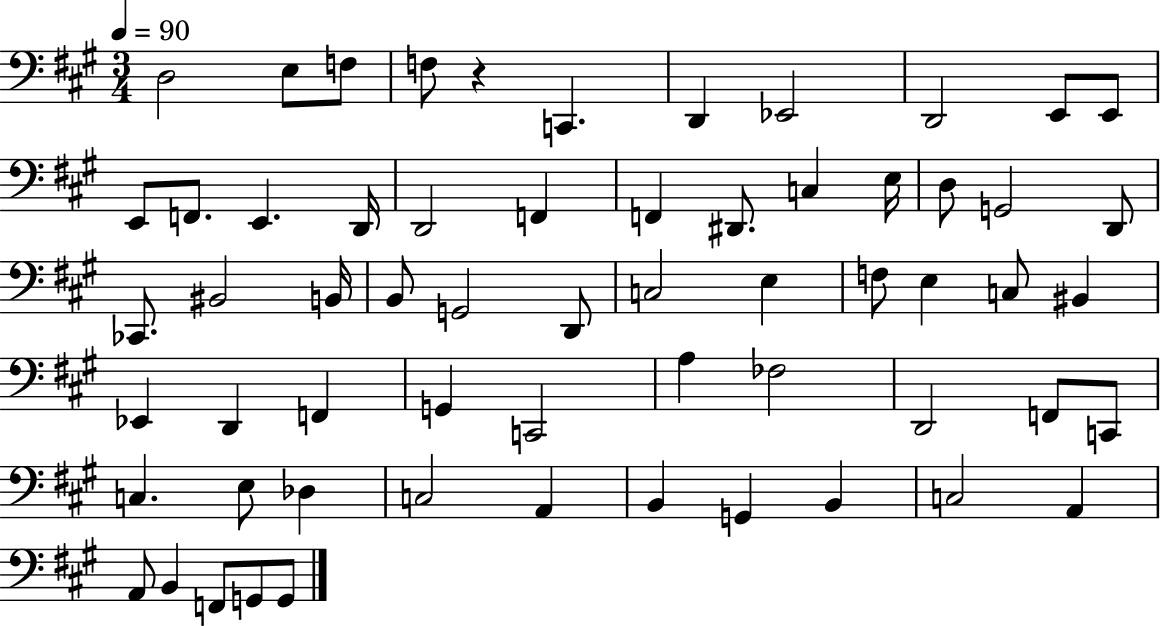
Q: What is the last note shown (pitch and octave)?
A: G2